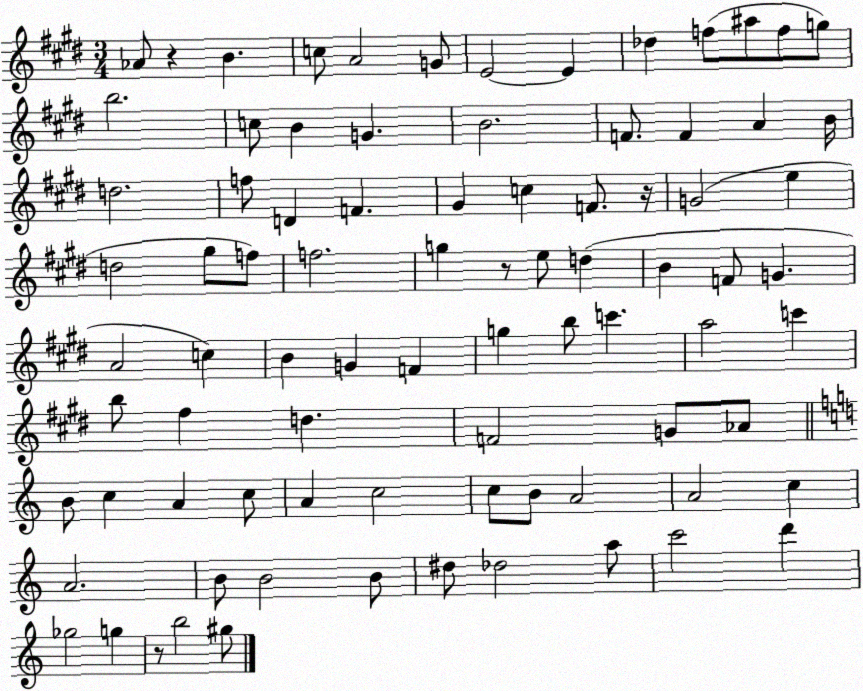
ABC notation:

X:1
T:
M:3/4
L:1/8
K:E
_A z2 B3 | =c A4 =G | E4- E2 | _d2 (=f ^a =f =g) |
b6 | =c B2 =G3 | B6 | =F3/2 =F2 A2 B/2 |
=d6 | =f =D2 =F3 | G2 =c2 =F3/2 z/2 | (=G4 e2 |
=d4 g =f) | =f6 | =g2 z e (=d2 | B2 =F =G3 |
A4 =c2) | B2 =G2 =F2 | =g2 b =c'3 | a4 =c'2 |
b f2 =d3 | =F4 =G _A ||
K:Am
B c2 A2 c | A2 c4 | c B A4 | A4 c2 |
A6 | B B4 B | ^d _d4 a | c'4 d'2 |
_g4 =g2 | z b4 ^g |]